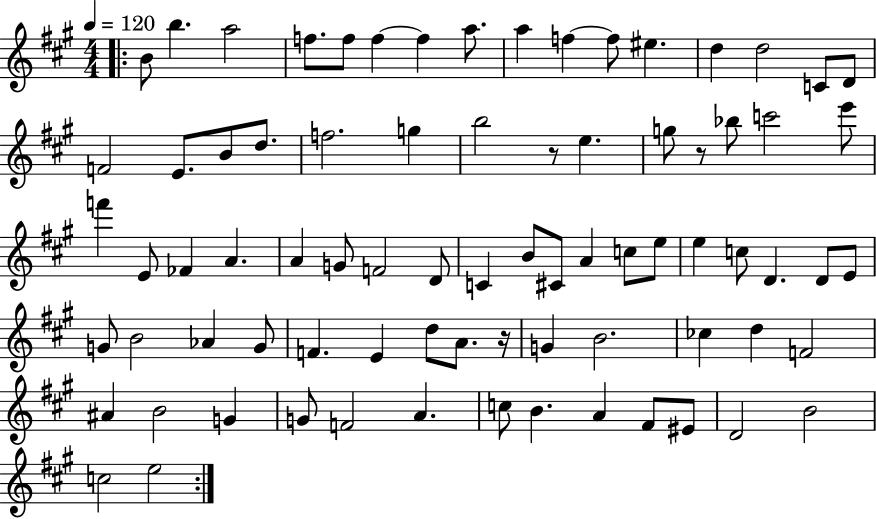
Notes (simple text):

B4/e B5/q. A5/h F5/e. F5/e F5/q F5/q A5/e. A5/q F5/q F5/e E#5/q. D5/q D5/h C4/e D4/e F4/h E4/e. B4/e D5/e. F5/h. G5/q B5/h R/e E5/q. G5/e R/e Bb5/e C6/h E6/e F6/q E4/e Fb4/q A4/q. A4/q G4/e F4/h D4/e C4/q B4/e C#4/e A4/q C5/e E5/e E5/q C5/e D4/q. D4/e E4/e G4/e B4/h Ab4/q G4/e F4/q. E4/q D5/e A4/e. R/s G4/q B4/h. Cb5/q D5/q F4/h A#4/q B4/h G4/q G4/e F4/h A4/q. C5/e B4/q. A4/q F#4/e E#4/e D4/h B4/h C5/h E5/h